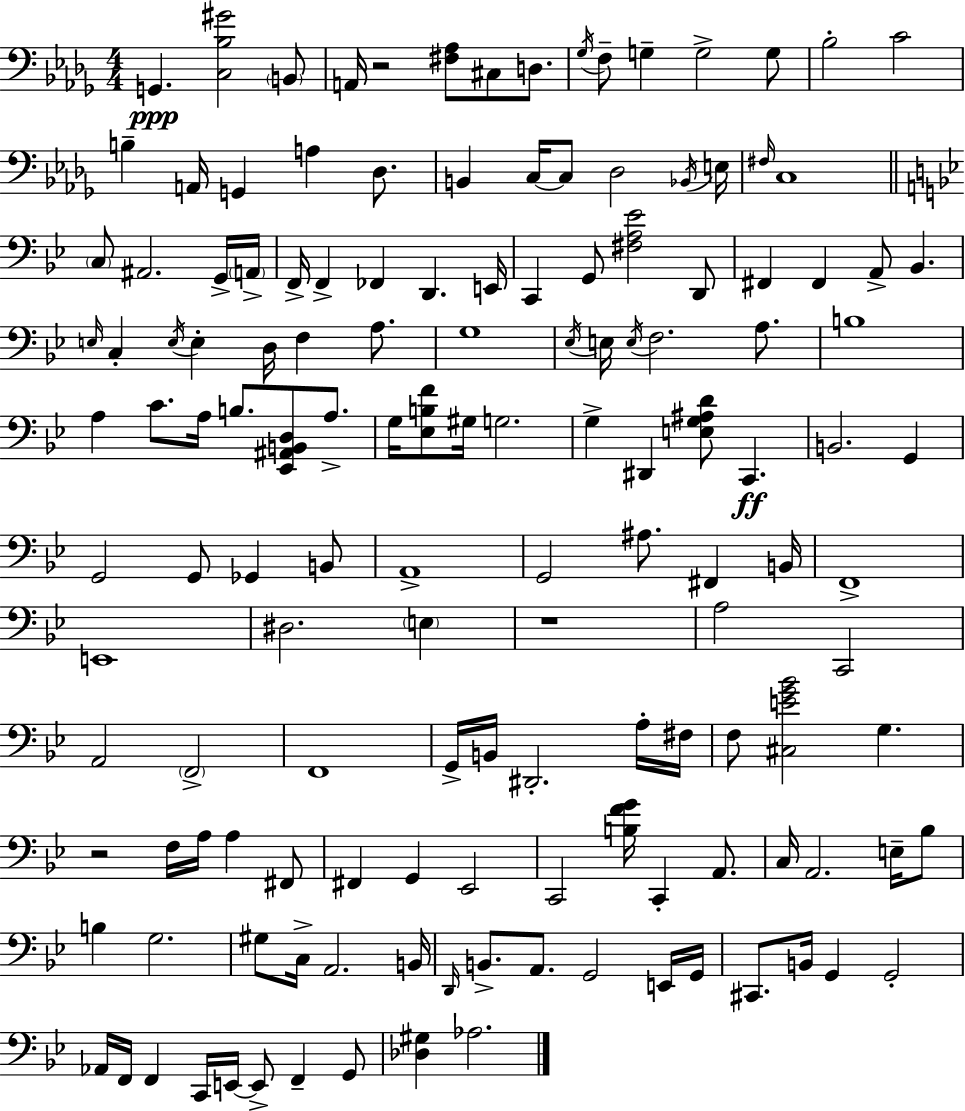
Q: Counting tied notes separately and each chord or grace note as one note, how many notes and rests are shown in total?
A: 144